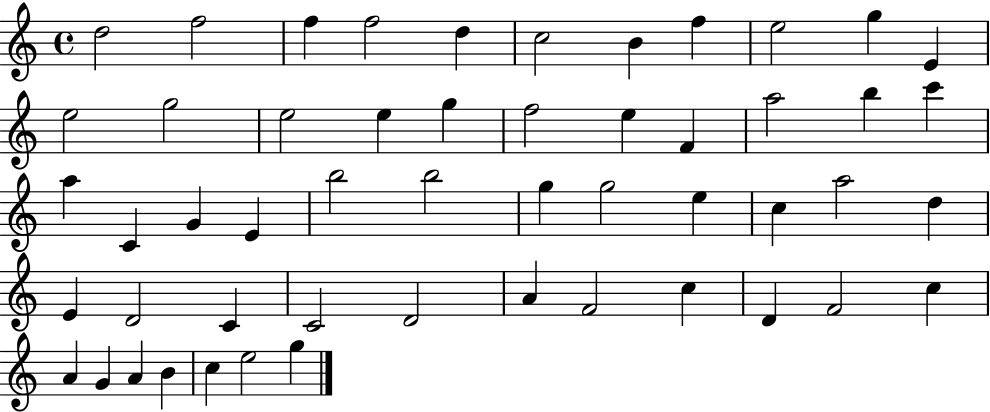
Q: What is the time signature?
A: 4/4